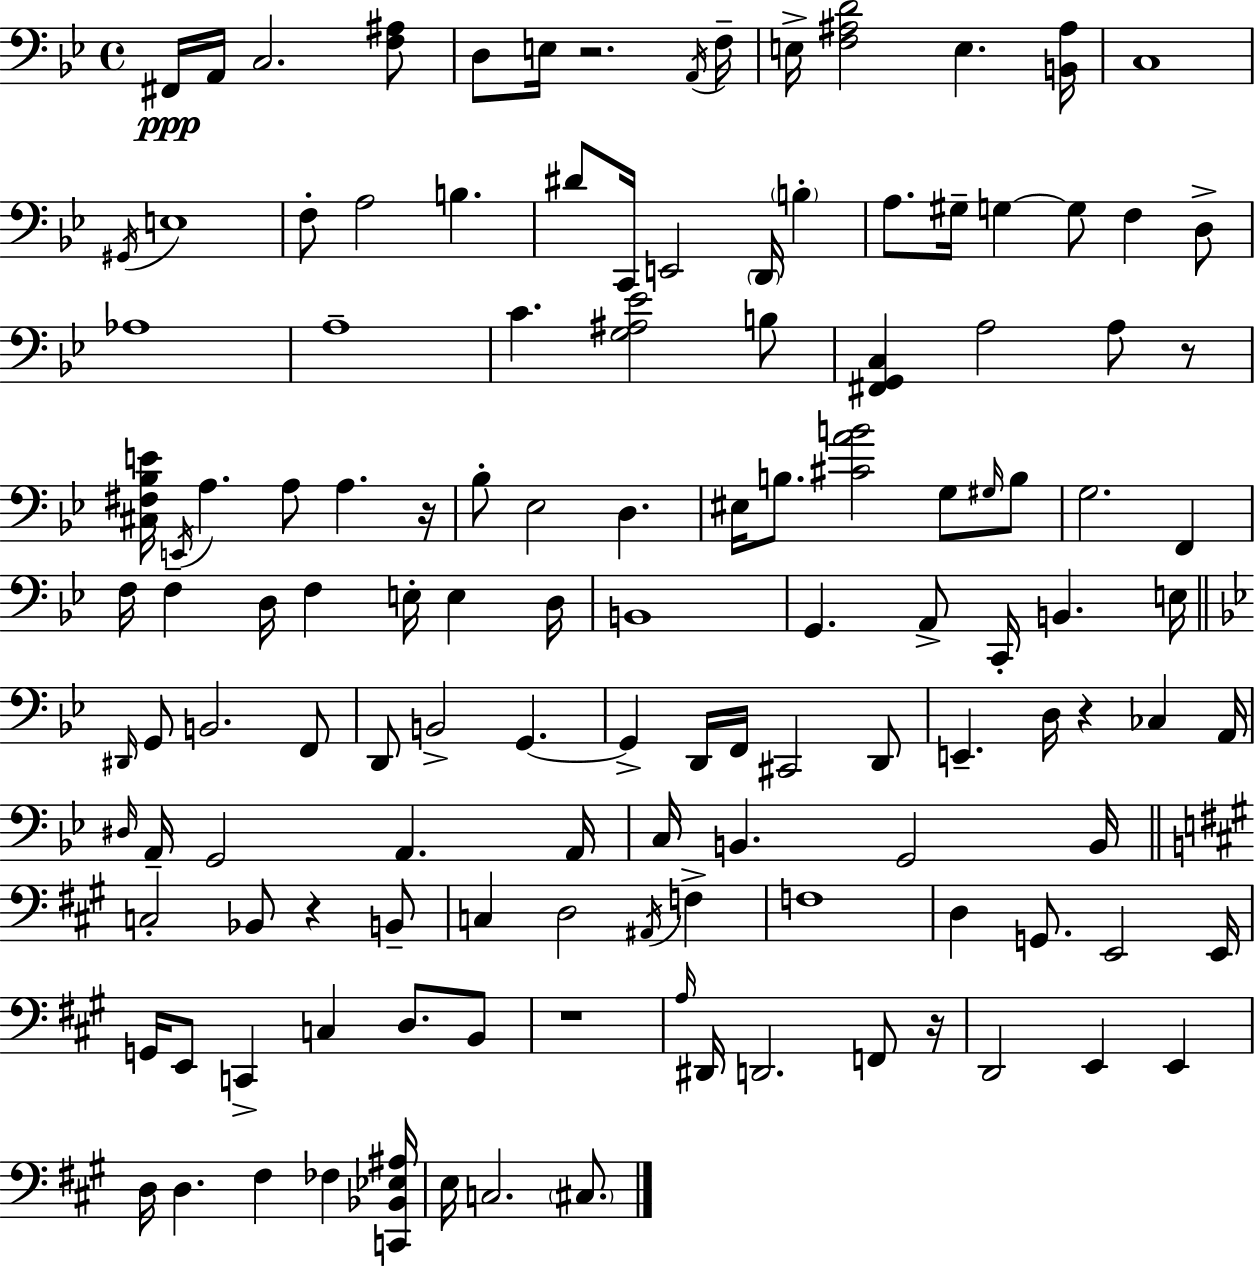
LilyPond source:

{
  \clef bass
  \time 4/4
  \defaultTimeSignature
  \key bes \major
  fis,16\ppp a,16 c2. <f ais>8 | d8 e16 r2. \acciaccatura { a,16 } f16-- | e16-> <f ais d'>2 e4. <b, ais>16 | c1 | \break \acciaccatura { gis,16 } e1 | f8-. a2 b4. | dis'8 c,16 e,2 \parenthesize d,16 \parenthesize b4-. | a8. gis16-- g4~ g8 f4 d8-> | \break aes1 | a1-- | c'4. <g ais ees'>2 b8 | <fis, g, c>4 a2 a8 r8 | \break <cis fis bes e'>16 \acciaccatura { e,16 } a4. a8 a4. r16 | bes8-. ees2 d4. | eis16 b8. <cis' a' b'>2 g8 \grace { gis16 } b8 | g2. f,4 | \break f16 f4-- d16 f4 e16-. e4 d16 | b,1 | g,4. a,8-> c,16-. b,4. e16 | \bar "||" \break \key g \minor \grace { dis,16 } g,8 b,2. f,8 | d,8 b,2-> g,4.~ | g,4-> d,16 f,16 cis,2 d,8 | e,4.-- d16 r4 ces4 a,16 | \break \grace { dis16 } a,16-- g,2 a,4. a,16 | c16 b,4. g,2 b,16 | \bar "||" \break \key a \major c2-. bes,8 r4 b,8-- | c4 d2 \acciaccatura { ais,16 } f4-> | f1 | d4 g,8. e,2 e,16 | \break g,16 e,8 c,4-> c4 d8. b,8 | r1 | \grace { a16 } dis,16 d,2. f,8 r16 | d,2 e,4 e,4 | \break d16 d4. fis4 fes4 <c, bes, ees ais>16 | e16 c2. \parenthesize cis8. | \bar "|."
}